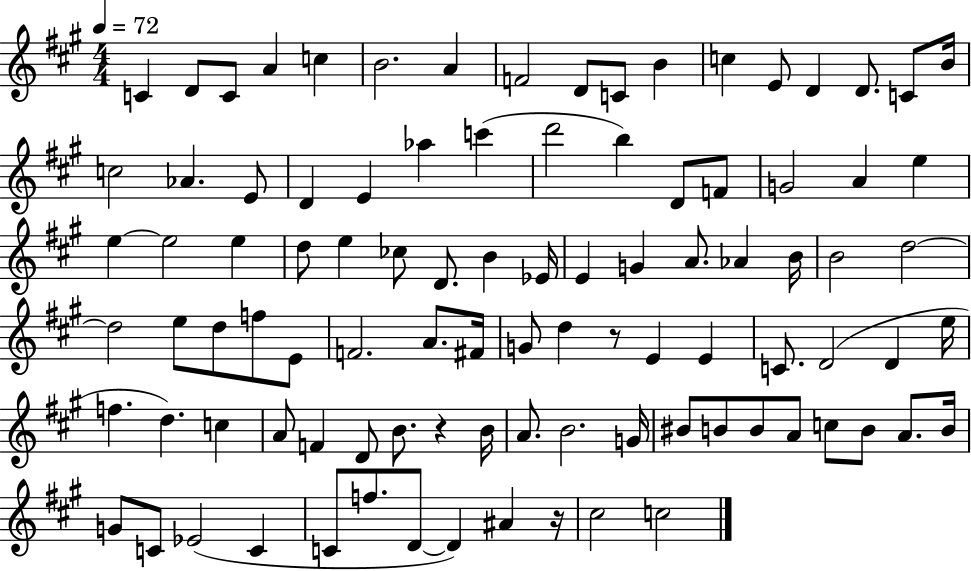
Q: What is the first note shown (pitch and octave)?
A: C4